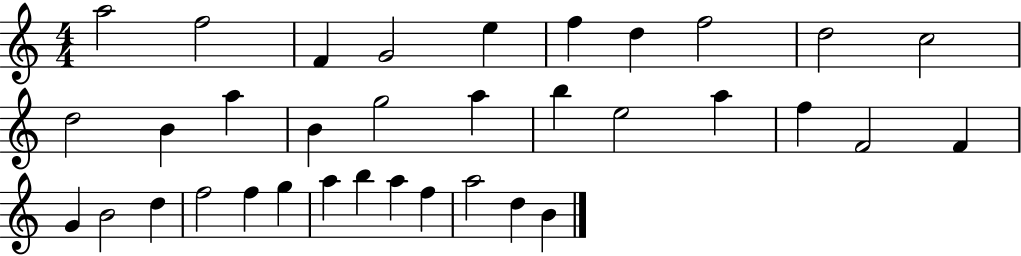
X:1
T:
M:4/4
L:1/8
K:C
a4 f4 | F2 G4 e2 | f2 d2 f4 | d4 c4 |
d4 B2 a2 | B2 g4 a2 | b2 e4 a2 | f2 F4 F2 |
G2 B4 d2 | f4 f2 g2 | a2 b2 a2 f2 | a4 d2 B2 |]